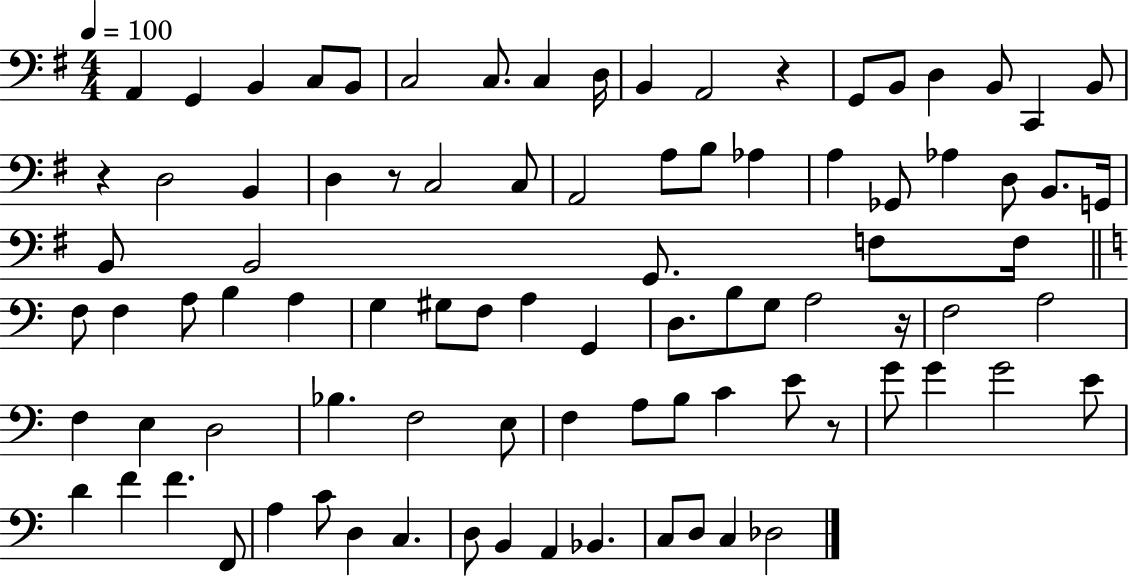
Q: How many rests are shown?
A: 5